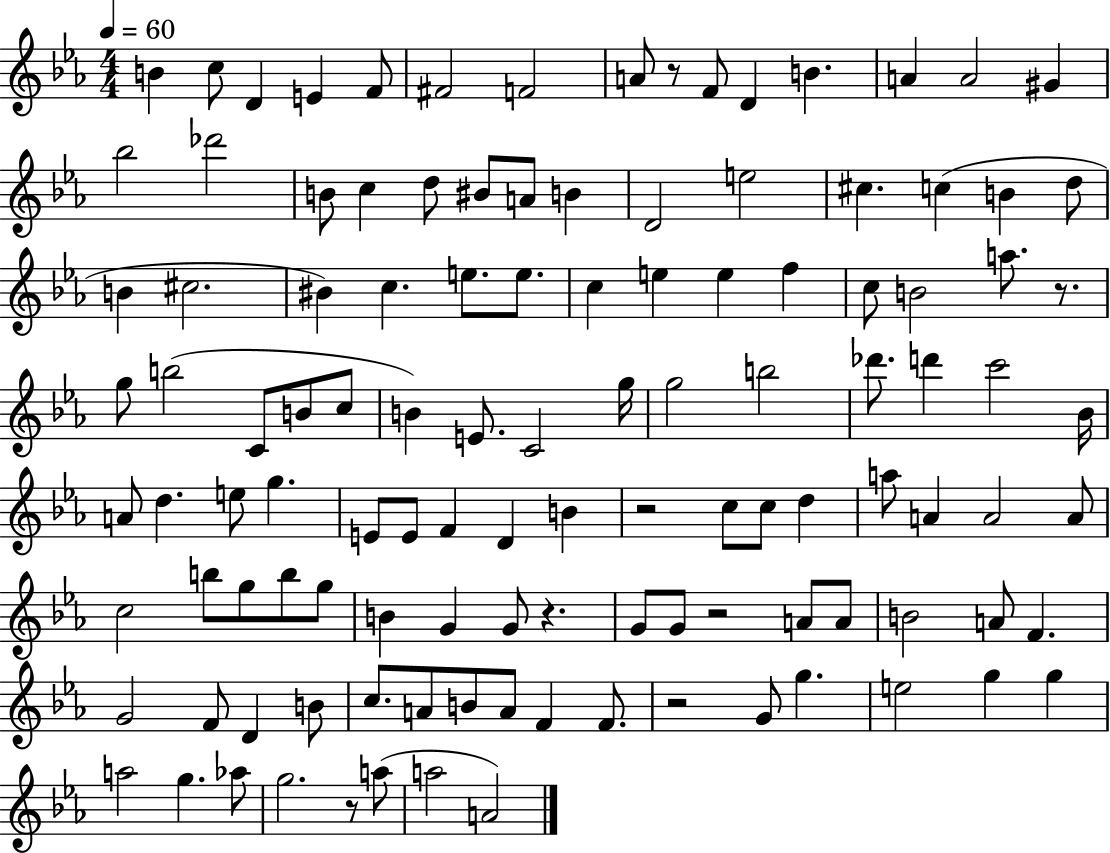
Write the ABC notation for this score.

X:1
T:
M:4/4
L:1/8
Q:1/4=60
K:Eb
=B2 c D2 =E2 F | ^F4 =F4 | =A z F D2 =B3 | =A2 =A4 ^G2 |
b4 _d'4 | =B c2 d ^B =A =B2 | D4 =e4 | ^c3 (=c2 =B2 d |
=B2 ^c6 | ^B2) c3 =e3/2 =e3/2 | c2 =e2 =e2 f2 | c =B4 =a3/2 z3/2 |
g (=b4 C =B c | =B2) =E3/2 C4 g/2 | g4 =b4 | _d'3/2 =d'2 c'4 B/2 |
=A d3 =e g3 | =E =E F2 D2 =B2 | z4 c c d2 | =a =A2 =A4 =A |
c4 =b g =b g | =B2 G2 G z3 | G G z4 =A =A | =B4 =A F3 |
G4 F D2 =B | c3/2 =A =B =A F2 F3/2 | z4 G g3 | =e4 g2 g2 |
=a4 g3 _a | g6 z (=a | =a4 =A4) |]